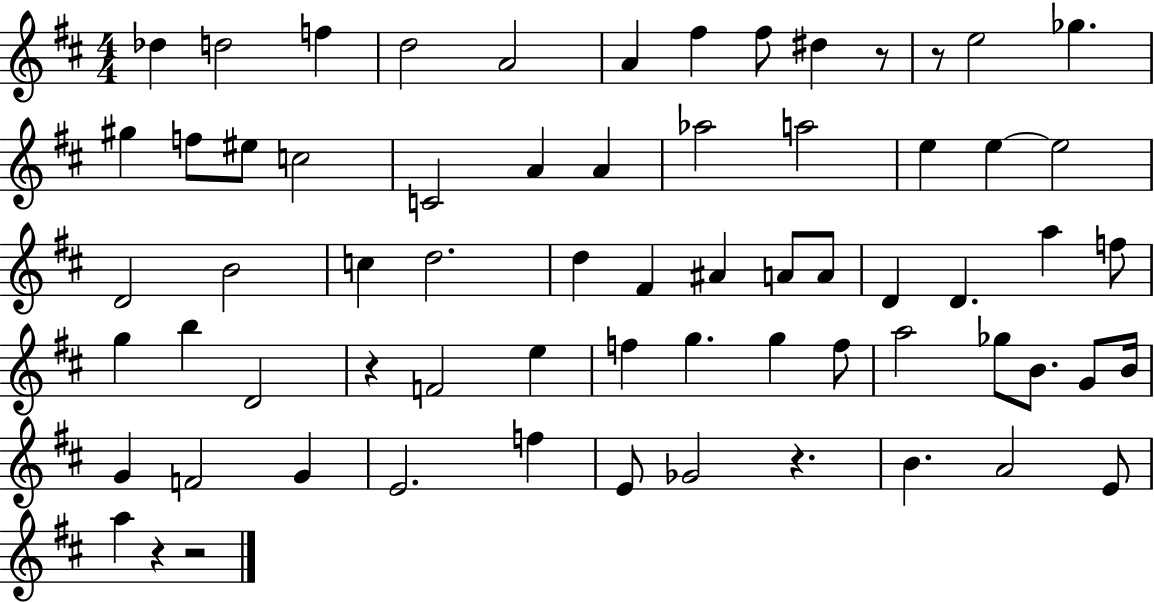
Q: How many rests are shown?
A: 6